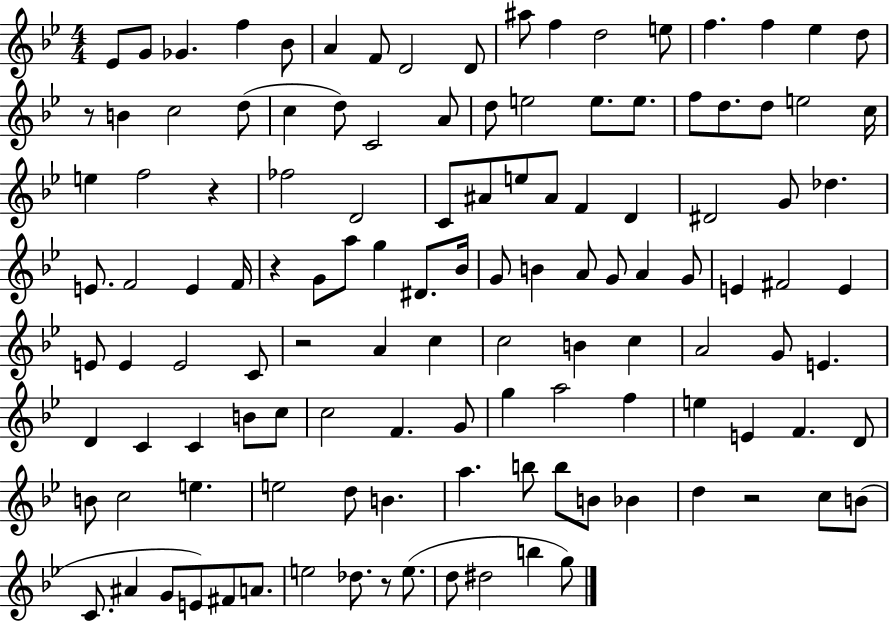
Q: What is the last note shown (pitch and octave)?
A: G5